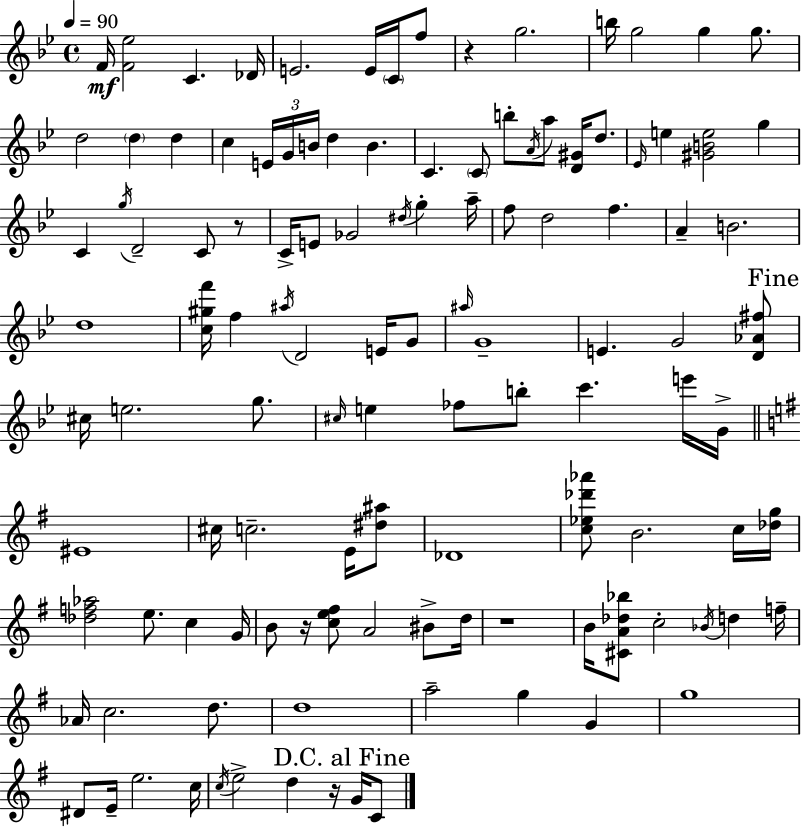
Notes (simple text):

F4/s [F4,Eb5]/h C4/q. Db4/s E4/h. E4/s C4/s F5/e R/q G5/h. B5/s G5/h G5/q G5/e. D5/h D5/q D5/q C5/q 3(E4/s G4/s B4/s) D5/q B4/q. C4/q. C4/e B5/e {A4/s} A5/e [D4,G#4]/s D5/e. {Eb4/s} E5/q [G#4,B4,E5]/h G5/q C4/q {G5/s} D4/h C4/e R/e C4/s E4/e Gb4/h {D#5/s} G5/q A5/s F5/e D5/h F5/q. A4/q B4/h. D5/w [C5,G#5,F6]/s F5/q {A#5/s} D4/h E4/s G4/e {A#5/s} G4/w E4/q. G4/h [D4,Ab4,F#5]/e C#5/s E5/h. G5/e. {C#5/s} E5/q Fb5/e B5/e C6/q. E6/s G4/s E#4/w C#5/s C5/h. E4/s [D#5,A#5]/e Db4/w [C5,Eb5,Db6,Ab6]/e B4/h. C5/s [Db5,G5]/s [Db5,F5,Ab5]/h E5/e. C5/q G4/s B4/e R/s [C5,E5,F#5]/e A4/h B#4/e D5/s R/w B4/s [C#4,A4,Db5,Bb5]/e C5/h {Bb4/s} D5/q F5/s Ab4/s C5/h. D5/e. D5/w A5/h G5/q G4/q G5/w D#4/e E4/s E5/h. C5/s {C5/s} E5/h D5/q R/s G4/s C4/e